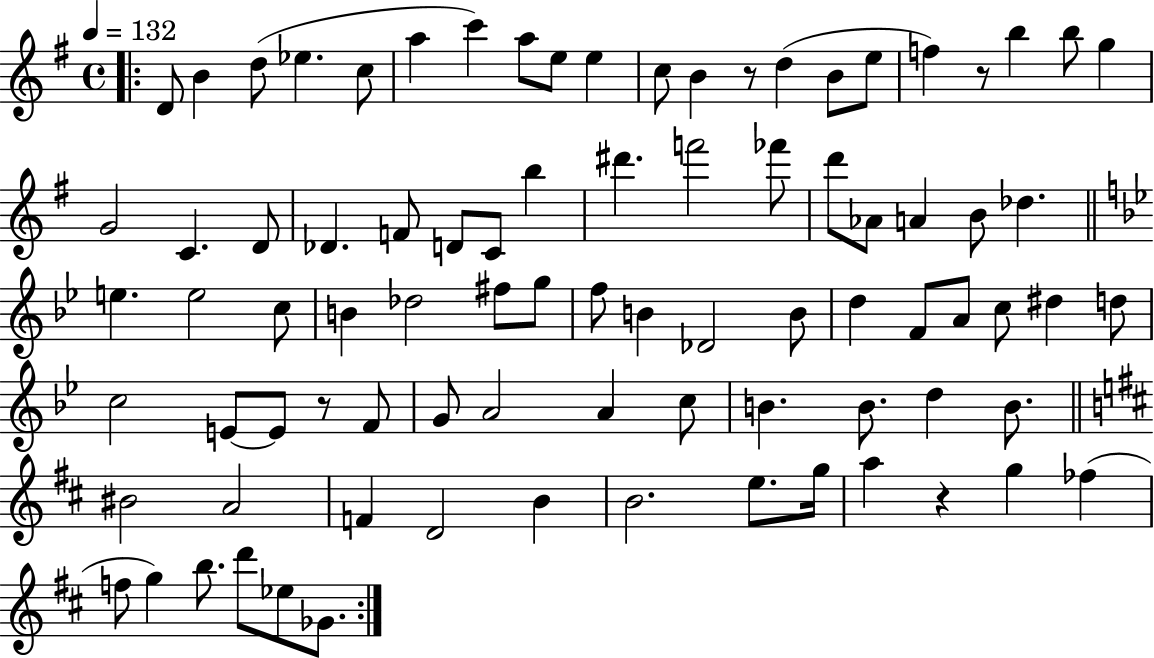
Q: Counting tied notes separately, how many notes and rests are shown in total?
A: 85